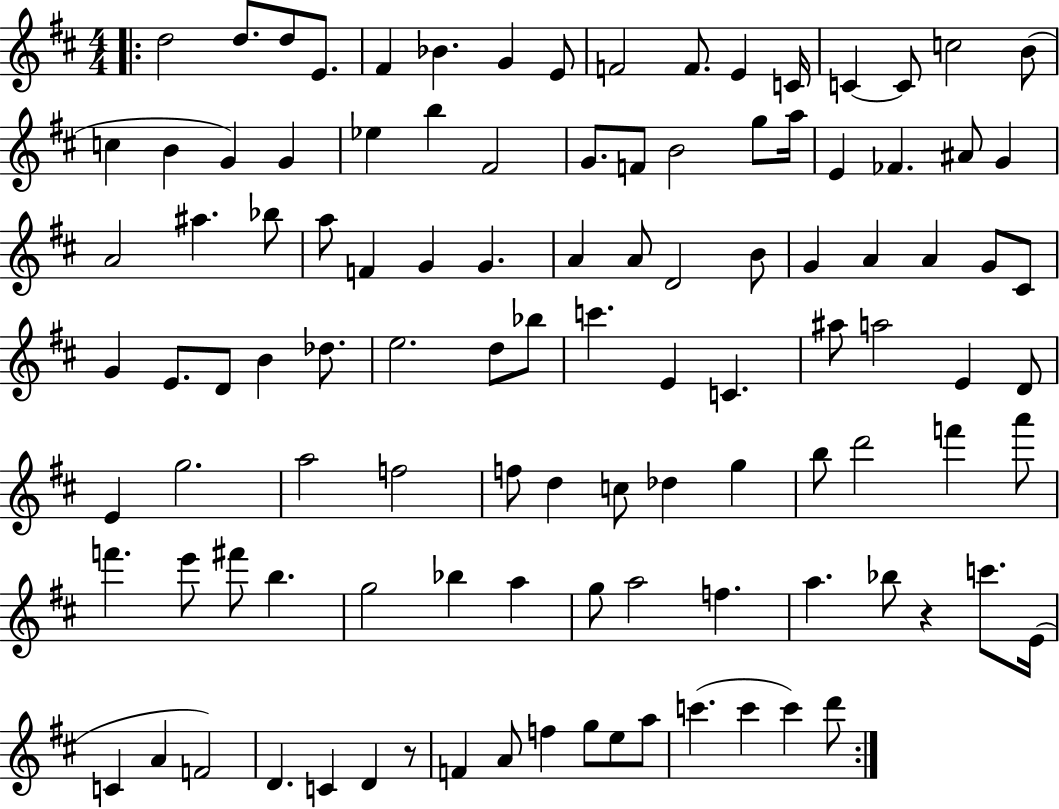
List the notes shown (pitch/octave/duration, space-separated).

D5/h D5/e. D5/e E4/e. F#4/q Bb4/q. G4/q E4/e F4/h F4/e. E4/q C4/s C4/q C4/e C5/h B4/e C5/q B4/q G4/q G4/q Eb5/q B5/q F#4/h G4/e. F4/e B4/h G5/e A5/s E4/q Fb4/q. A#4/e G4/q A4/h A#5/q. Bb5/e A5/e F4/q G4/q G4/q. A4/q A4/e D4/h B4/e G4/q A4/q A4/q G4/e C#4/e G4/q E4/e. D4/e B4/q Db5/e. E5/h. D5/e Bb5/e C6/q. E4/q C4/q. A#5/e A5/h E4/q D4/e E4/q G5/h. A5/h F5/h F5/e D5/q C5/e Db5/q G5/q B5/e D6/h F6/q A6/e F6/q. E6/e F#6/e B5/q. G5/h Bb5/q A5/q G5/e A5/h F5/q. A5/q. Bb5/e R/q C6/e. E4/s C4/q A4/q F4/h D4/q. C4/q D4/q R/e F4/q A4/e F5/q G5/e E5/e A5/e C6/q. C6/q C6/q D6/e